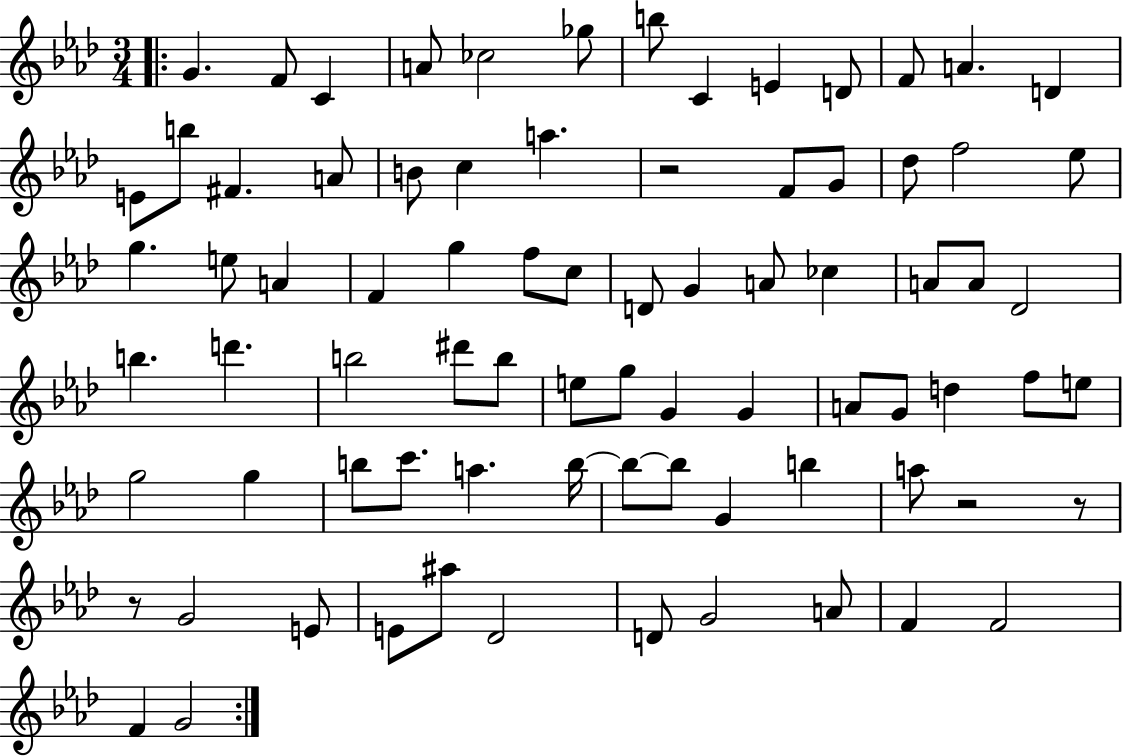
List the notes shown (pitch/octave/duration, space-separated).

G4/q. F4/e C4/q A4/e Cb5/h Gb5/e B5/e C4/q E4/q D4/e F4/e A4/q. D4/q E4/e B5/e F#4/q. A4/e B4/e C5/q A5/q. R/h F4/e G4/e Db5/e F5/h Eb5/e G5/q. E5/e A4/q F4/q G5/q F5/e C5/e D4/e G4/q A4/e Cb5/q A4/e A4/e Db4/h B5/q. D6/q. B5/h D#6/e B5/e E5/e G5/e G4/q G4/q A4/e G4/e D5/q F5/e E5/e G5/h G5/q B5/e C6/e. A5/q. B5/s B5/e B5/e G4/q B5/q A5/e R/h R/e R/e G4/h E4/e E4/e A#5/e Db4/h D4/e G4/h A4/e F4/q F4/h F4/q G4/h